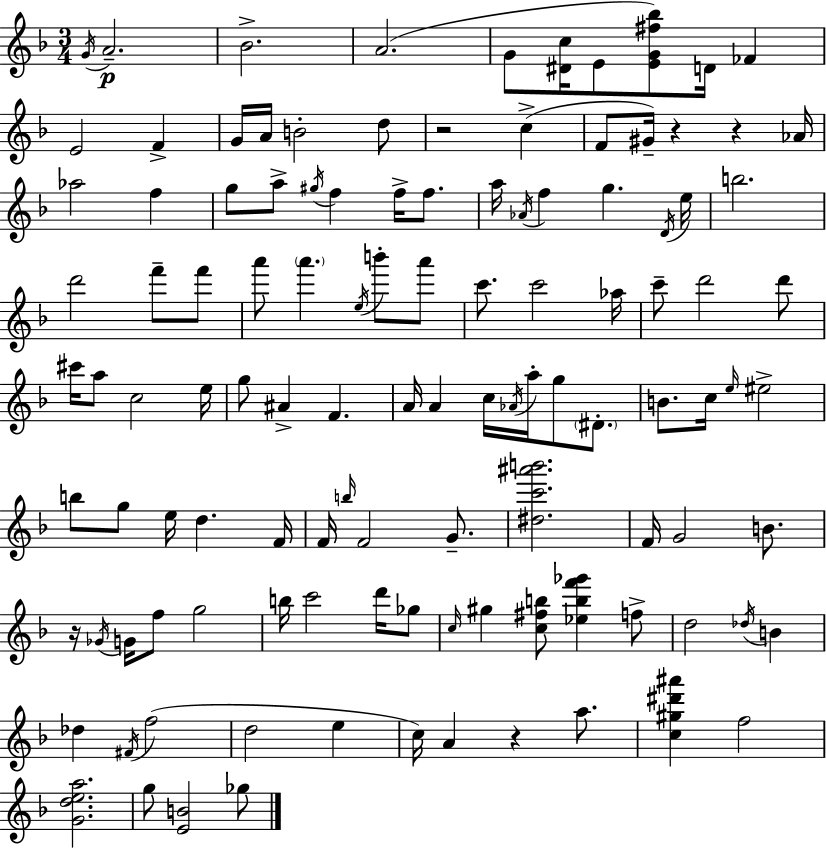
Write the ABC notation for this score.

X:1
T:
M:3/4
L:1/8
K:F
{/G/2} !p!!tenuto!A6 | !accent!B6 | (A6 | G [^Dc]/2 E [EG^fb]) =D/2 _F2 |
E4 !accent!F2 | G/2 A/2 .=B4 d | z4 (!accent!c2 | F !tenuto!^G/2) z2 z2 _A/2 |
_a4 f2 | g !accent!a {/^g/2} f2 !accent!f/2 f3/2 | a/2 {/_A/2} f2 g3 {/D/2} e/2 | =b6 |
d'4 !tenuto!f' f' | a' a'3 {/e/2} .=b' a' | c'3/2 c'4 _a/2 | !tenuto!c' d'4 d' |
^c'/2 a =c4 e/2 | g !accent!^A2 F3 | A/2 A2 c/2 {/_A/2} .=a/2 g .^D3/2 | =B3/2 c/2 {e/2} !accent!^e4 |
=b g e/2 d3 F/2 | F/2 {=b/2} F4 !tenuto!G3/2 | [^dc'^a'=b']6 | F/2 G4 =B3/2 |
z/2 {/_G/2} =G/2 f =g4 | =b/2 c'4 d'/2 _g | {c/2} ^g2 [c^f=b] [_e=b=f'_g']2 !accent!=f | d4 {/_d/2} =B2 |
_d2 {/^F/2} (=f4 | d4 e2 | c/2) A2 z2 a3/2 | [c^g^d'^a']2 f4 |
[Gdea]6 | g [E=B]4 _g |]